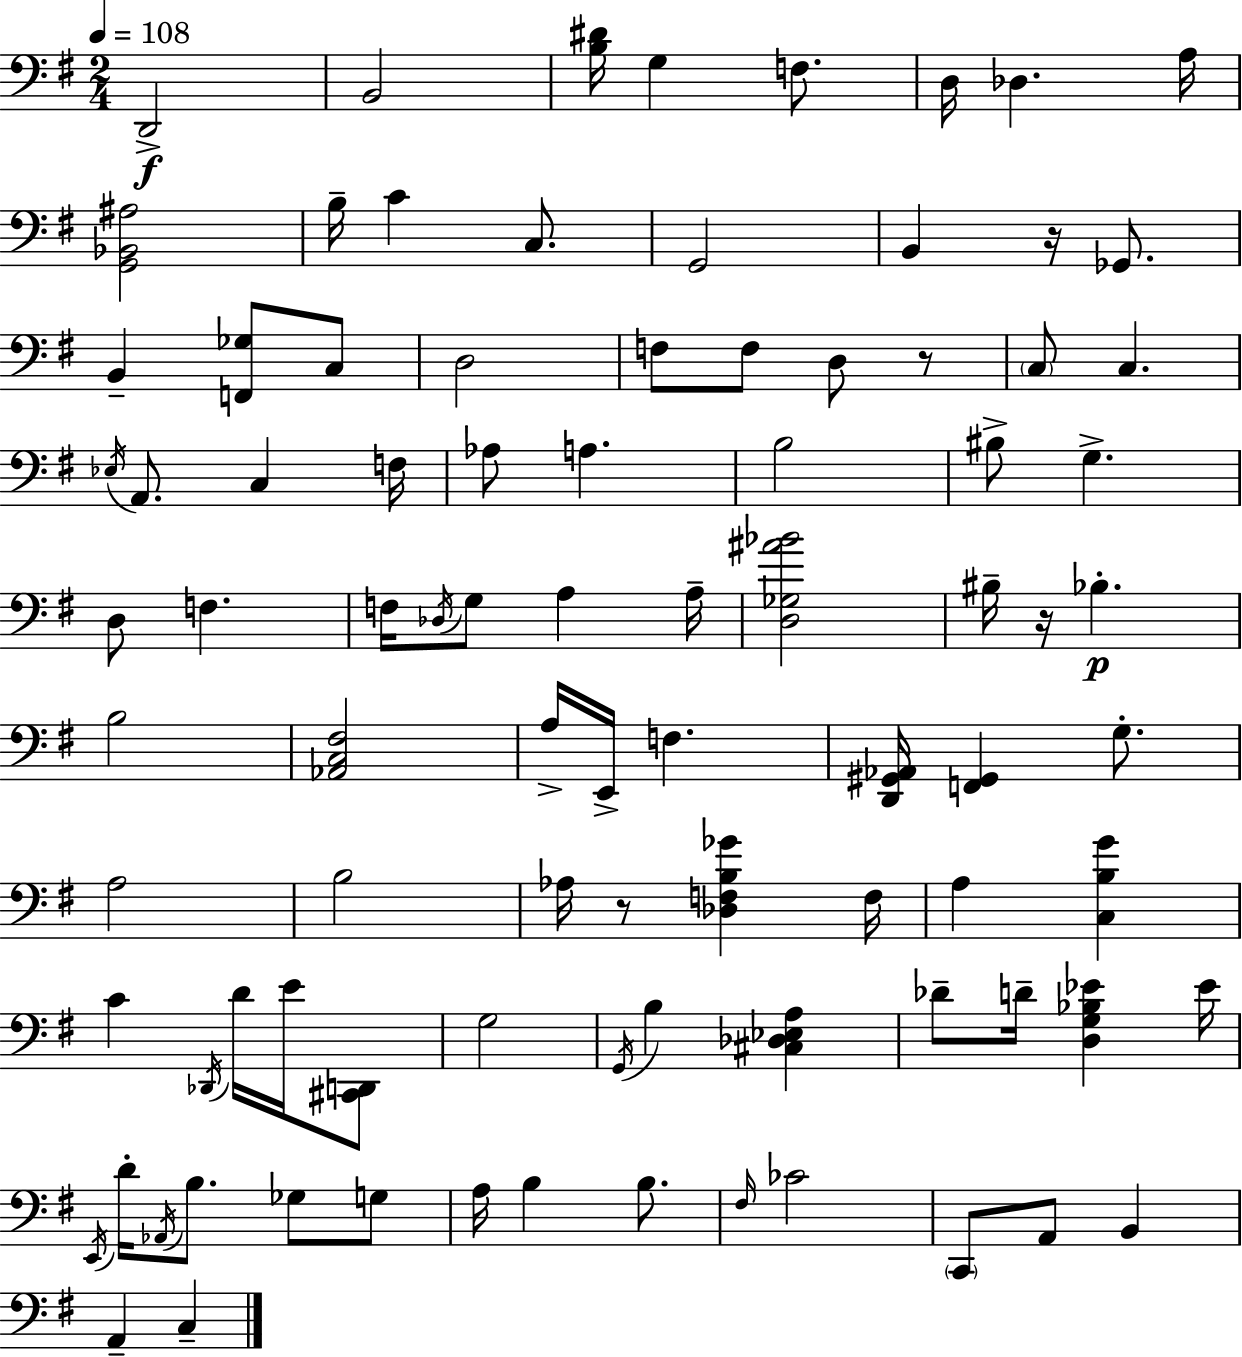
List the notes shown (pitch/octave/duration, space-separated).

D2/h B2/h [B3,D#4]/s G3/q F3/e. D3/s Db3/q. A3/s [G2,Bb2,A#3]/h B3/s C4/q C3/e. G2/h B2/q R/s Gb2/e. B2/q [F2,Gb3]/e C3/e D3/h F3/e F3/e D3/e R/e C3/e C3/q. {Eb3/s} A2/e. C3/q F3/s Ab3/e A3/q. B3/h B#3/e G3/q. D3/e F3/q. F3/s {Db3/s} G3/e A3/q A3/s [D3,Gb3,A#4,Bb4]/h B#3/s R/s Bb3/q. B3/h [Ab2,C3,F#3]/h A3/s E2/s F3/q. [D2,G#2,Ab2]/s [F2,G#2]/q G3/e. A3/h B3/h Ab3/s R/e [Db3,F3,B3,Gb4]/q F3/s A3/q [C3,B3,G4]/q C4/q {Db2/s} D4/s E4/s [C#2,D2]/e G3/h {G2/s} B3/q [C#3,Db3,Eb3,A3]/q Db4/e D4/s [D3,G3,Bb3,Eb4]/q Eb4/s {E2/s} D4/s {Ab2/s} B3/e. Gb3/e G3/e A3/s B3/q B3/e. {F#3/s} Cb4/h C2/e A2/e B2/q A2/q C3/q